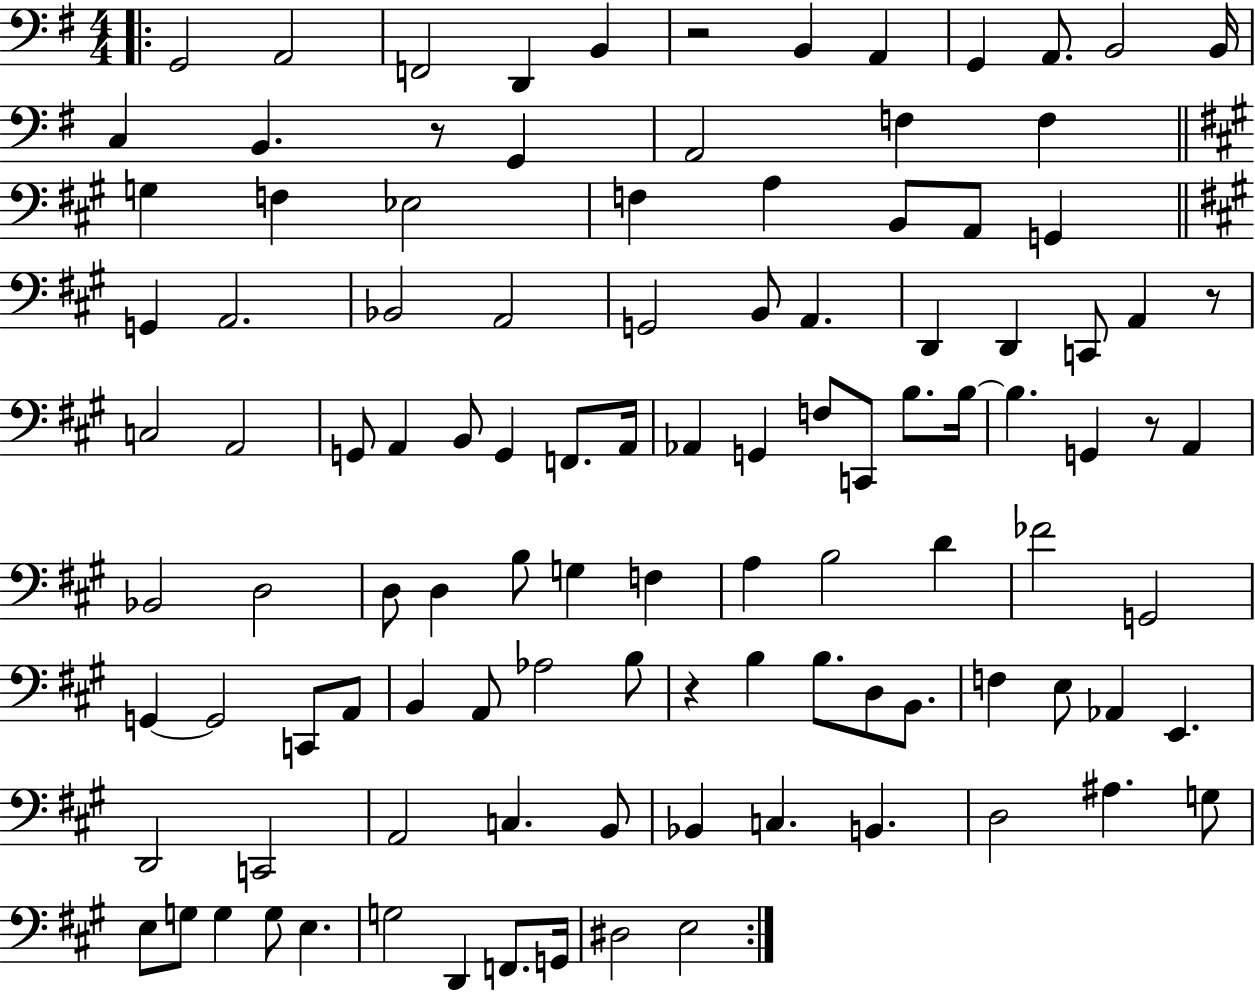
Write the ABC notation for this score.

X:1
T:
M:4/4
L:1/8
K:G clef=bass
|: G,,4 A,,4 | =F,,4 D,,2 B,,2 | z4 B,,2 A,,2 | G,,2 A,,3/2 B,,4 B,,/2 |
C,2 B,,3 z G,,2 | A,,4 =F,2 =F,2 ||
K:A clef=bass
=G,2 =F,2 _E,4 | =F,2 A,2 B,, A,, =G,,2 ||
K:A clef=bass
=G,,2 A,,6 | _B,,4 A,,4 | =G,,4 B,, A,,3 | D,,2 D,,2 =C,, A,,2 z |
=C,4 A,,4 | =G,, A,,2 B,, =G,,2 =F,,3/2 A,,/2 | _A,,2 =G,,2 =F, =C,, B,3/2 B,/2- | B,3 =G,,2 z A,,2 |
_B,,4 D,4 | D, D,2 B, =G,2 =F,2 | A,2 B,4 D2 | _F4 =G,,4 |
=G,,2- =G,,4 =C,, A,, | B,,2 A,, _A,4 B, | z2 B,2 B,3/2 D, B,,3/2 | =F,2 E, _A,,2 E,,3 |
D,,4 =C,,4 | A,,4 =C,3 B,, | _B,,2 =C,3 =B,,3 | D,4 ^A,3 =G, |
E, =G, =G,2 =G, E,3 | =G,4 D,,2 =F,,3/2 =G,,/2 | ^D,4 E,4 :|